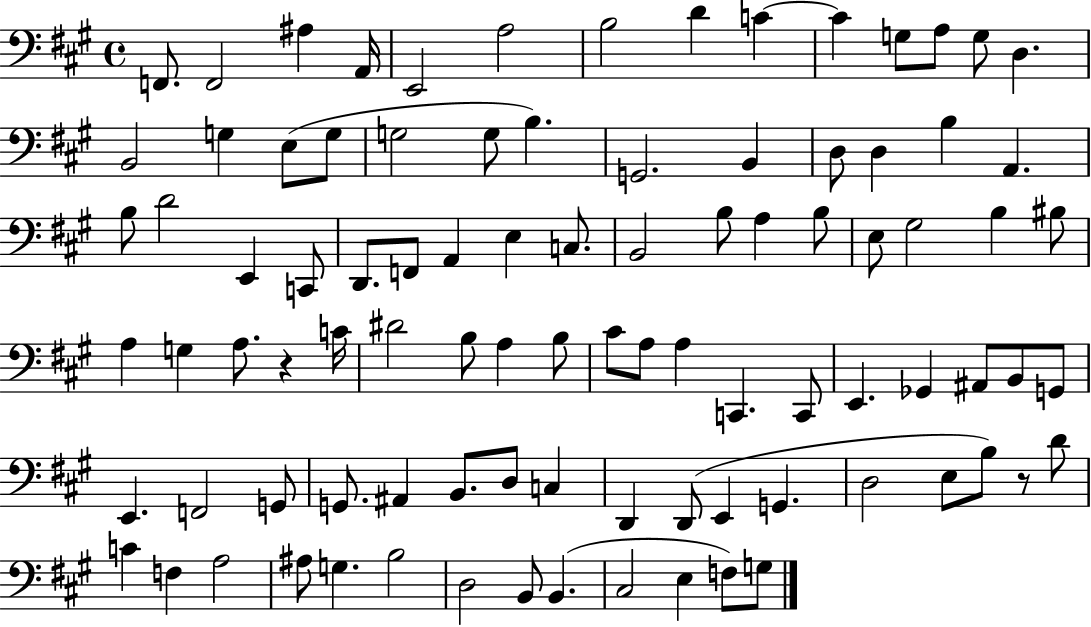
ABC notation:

X:1
T:
M:C
L:1/8
K:A clef=bass
=F,,3/2 =F,,4 ^A,2 =A,,/2 | E,,4 A,4 | B,4 D2 =C2- | =C2 =G, A, =G, D,3 |
B,,4 =G,2 (E, =G, | =G,4 =G, B,3) | =G,,6 B,,2 | D, D,2 B,2 A,,3 |
B, D4 E,,2 =C,, | D,,3/2 =F,, A,,2 E,2 =C,3/2 | B,,4 B, A,2 B, | E, G,4 B,2 ^B, |
A,2 =G,2 A,3/2 z2 =C/2 | ^D4 B, A,2 B, | C A, A,2 =C,,3 =C,, | E,,3 _G,,2 ^A,, B,, =G,, |
E,,3 =F,,4 =G,, | =G,,3/2 ^A,,2 B,,3/2 D, =C,2 | D,,2 (D,, E,,2 =G,,3 | D,4 E, B,) z D |
=C2 =F,2 A,4 | ^A, =G,3 B,4 | D,4 B,, (B,,3 | C,4 E,2 =F,) =G, |]